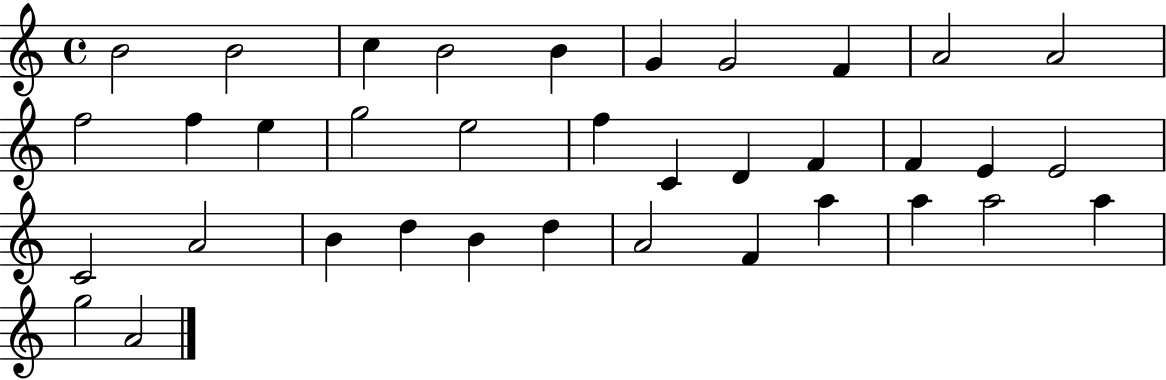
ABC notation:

X:1
T:
M:C
L:1/8
K:C
B4 B4 | c2 B4 B2 | G2 G4 F2 | A4 A4 |
f4 f2 e2 | g4 e4 | f2 C2 D2 F2 | F2 E2 E4 |
C4 A4 | B2 d2 B2 d2 | A4 F2 a2 | a2 a4 a2 |
g4 A4 |]